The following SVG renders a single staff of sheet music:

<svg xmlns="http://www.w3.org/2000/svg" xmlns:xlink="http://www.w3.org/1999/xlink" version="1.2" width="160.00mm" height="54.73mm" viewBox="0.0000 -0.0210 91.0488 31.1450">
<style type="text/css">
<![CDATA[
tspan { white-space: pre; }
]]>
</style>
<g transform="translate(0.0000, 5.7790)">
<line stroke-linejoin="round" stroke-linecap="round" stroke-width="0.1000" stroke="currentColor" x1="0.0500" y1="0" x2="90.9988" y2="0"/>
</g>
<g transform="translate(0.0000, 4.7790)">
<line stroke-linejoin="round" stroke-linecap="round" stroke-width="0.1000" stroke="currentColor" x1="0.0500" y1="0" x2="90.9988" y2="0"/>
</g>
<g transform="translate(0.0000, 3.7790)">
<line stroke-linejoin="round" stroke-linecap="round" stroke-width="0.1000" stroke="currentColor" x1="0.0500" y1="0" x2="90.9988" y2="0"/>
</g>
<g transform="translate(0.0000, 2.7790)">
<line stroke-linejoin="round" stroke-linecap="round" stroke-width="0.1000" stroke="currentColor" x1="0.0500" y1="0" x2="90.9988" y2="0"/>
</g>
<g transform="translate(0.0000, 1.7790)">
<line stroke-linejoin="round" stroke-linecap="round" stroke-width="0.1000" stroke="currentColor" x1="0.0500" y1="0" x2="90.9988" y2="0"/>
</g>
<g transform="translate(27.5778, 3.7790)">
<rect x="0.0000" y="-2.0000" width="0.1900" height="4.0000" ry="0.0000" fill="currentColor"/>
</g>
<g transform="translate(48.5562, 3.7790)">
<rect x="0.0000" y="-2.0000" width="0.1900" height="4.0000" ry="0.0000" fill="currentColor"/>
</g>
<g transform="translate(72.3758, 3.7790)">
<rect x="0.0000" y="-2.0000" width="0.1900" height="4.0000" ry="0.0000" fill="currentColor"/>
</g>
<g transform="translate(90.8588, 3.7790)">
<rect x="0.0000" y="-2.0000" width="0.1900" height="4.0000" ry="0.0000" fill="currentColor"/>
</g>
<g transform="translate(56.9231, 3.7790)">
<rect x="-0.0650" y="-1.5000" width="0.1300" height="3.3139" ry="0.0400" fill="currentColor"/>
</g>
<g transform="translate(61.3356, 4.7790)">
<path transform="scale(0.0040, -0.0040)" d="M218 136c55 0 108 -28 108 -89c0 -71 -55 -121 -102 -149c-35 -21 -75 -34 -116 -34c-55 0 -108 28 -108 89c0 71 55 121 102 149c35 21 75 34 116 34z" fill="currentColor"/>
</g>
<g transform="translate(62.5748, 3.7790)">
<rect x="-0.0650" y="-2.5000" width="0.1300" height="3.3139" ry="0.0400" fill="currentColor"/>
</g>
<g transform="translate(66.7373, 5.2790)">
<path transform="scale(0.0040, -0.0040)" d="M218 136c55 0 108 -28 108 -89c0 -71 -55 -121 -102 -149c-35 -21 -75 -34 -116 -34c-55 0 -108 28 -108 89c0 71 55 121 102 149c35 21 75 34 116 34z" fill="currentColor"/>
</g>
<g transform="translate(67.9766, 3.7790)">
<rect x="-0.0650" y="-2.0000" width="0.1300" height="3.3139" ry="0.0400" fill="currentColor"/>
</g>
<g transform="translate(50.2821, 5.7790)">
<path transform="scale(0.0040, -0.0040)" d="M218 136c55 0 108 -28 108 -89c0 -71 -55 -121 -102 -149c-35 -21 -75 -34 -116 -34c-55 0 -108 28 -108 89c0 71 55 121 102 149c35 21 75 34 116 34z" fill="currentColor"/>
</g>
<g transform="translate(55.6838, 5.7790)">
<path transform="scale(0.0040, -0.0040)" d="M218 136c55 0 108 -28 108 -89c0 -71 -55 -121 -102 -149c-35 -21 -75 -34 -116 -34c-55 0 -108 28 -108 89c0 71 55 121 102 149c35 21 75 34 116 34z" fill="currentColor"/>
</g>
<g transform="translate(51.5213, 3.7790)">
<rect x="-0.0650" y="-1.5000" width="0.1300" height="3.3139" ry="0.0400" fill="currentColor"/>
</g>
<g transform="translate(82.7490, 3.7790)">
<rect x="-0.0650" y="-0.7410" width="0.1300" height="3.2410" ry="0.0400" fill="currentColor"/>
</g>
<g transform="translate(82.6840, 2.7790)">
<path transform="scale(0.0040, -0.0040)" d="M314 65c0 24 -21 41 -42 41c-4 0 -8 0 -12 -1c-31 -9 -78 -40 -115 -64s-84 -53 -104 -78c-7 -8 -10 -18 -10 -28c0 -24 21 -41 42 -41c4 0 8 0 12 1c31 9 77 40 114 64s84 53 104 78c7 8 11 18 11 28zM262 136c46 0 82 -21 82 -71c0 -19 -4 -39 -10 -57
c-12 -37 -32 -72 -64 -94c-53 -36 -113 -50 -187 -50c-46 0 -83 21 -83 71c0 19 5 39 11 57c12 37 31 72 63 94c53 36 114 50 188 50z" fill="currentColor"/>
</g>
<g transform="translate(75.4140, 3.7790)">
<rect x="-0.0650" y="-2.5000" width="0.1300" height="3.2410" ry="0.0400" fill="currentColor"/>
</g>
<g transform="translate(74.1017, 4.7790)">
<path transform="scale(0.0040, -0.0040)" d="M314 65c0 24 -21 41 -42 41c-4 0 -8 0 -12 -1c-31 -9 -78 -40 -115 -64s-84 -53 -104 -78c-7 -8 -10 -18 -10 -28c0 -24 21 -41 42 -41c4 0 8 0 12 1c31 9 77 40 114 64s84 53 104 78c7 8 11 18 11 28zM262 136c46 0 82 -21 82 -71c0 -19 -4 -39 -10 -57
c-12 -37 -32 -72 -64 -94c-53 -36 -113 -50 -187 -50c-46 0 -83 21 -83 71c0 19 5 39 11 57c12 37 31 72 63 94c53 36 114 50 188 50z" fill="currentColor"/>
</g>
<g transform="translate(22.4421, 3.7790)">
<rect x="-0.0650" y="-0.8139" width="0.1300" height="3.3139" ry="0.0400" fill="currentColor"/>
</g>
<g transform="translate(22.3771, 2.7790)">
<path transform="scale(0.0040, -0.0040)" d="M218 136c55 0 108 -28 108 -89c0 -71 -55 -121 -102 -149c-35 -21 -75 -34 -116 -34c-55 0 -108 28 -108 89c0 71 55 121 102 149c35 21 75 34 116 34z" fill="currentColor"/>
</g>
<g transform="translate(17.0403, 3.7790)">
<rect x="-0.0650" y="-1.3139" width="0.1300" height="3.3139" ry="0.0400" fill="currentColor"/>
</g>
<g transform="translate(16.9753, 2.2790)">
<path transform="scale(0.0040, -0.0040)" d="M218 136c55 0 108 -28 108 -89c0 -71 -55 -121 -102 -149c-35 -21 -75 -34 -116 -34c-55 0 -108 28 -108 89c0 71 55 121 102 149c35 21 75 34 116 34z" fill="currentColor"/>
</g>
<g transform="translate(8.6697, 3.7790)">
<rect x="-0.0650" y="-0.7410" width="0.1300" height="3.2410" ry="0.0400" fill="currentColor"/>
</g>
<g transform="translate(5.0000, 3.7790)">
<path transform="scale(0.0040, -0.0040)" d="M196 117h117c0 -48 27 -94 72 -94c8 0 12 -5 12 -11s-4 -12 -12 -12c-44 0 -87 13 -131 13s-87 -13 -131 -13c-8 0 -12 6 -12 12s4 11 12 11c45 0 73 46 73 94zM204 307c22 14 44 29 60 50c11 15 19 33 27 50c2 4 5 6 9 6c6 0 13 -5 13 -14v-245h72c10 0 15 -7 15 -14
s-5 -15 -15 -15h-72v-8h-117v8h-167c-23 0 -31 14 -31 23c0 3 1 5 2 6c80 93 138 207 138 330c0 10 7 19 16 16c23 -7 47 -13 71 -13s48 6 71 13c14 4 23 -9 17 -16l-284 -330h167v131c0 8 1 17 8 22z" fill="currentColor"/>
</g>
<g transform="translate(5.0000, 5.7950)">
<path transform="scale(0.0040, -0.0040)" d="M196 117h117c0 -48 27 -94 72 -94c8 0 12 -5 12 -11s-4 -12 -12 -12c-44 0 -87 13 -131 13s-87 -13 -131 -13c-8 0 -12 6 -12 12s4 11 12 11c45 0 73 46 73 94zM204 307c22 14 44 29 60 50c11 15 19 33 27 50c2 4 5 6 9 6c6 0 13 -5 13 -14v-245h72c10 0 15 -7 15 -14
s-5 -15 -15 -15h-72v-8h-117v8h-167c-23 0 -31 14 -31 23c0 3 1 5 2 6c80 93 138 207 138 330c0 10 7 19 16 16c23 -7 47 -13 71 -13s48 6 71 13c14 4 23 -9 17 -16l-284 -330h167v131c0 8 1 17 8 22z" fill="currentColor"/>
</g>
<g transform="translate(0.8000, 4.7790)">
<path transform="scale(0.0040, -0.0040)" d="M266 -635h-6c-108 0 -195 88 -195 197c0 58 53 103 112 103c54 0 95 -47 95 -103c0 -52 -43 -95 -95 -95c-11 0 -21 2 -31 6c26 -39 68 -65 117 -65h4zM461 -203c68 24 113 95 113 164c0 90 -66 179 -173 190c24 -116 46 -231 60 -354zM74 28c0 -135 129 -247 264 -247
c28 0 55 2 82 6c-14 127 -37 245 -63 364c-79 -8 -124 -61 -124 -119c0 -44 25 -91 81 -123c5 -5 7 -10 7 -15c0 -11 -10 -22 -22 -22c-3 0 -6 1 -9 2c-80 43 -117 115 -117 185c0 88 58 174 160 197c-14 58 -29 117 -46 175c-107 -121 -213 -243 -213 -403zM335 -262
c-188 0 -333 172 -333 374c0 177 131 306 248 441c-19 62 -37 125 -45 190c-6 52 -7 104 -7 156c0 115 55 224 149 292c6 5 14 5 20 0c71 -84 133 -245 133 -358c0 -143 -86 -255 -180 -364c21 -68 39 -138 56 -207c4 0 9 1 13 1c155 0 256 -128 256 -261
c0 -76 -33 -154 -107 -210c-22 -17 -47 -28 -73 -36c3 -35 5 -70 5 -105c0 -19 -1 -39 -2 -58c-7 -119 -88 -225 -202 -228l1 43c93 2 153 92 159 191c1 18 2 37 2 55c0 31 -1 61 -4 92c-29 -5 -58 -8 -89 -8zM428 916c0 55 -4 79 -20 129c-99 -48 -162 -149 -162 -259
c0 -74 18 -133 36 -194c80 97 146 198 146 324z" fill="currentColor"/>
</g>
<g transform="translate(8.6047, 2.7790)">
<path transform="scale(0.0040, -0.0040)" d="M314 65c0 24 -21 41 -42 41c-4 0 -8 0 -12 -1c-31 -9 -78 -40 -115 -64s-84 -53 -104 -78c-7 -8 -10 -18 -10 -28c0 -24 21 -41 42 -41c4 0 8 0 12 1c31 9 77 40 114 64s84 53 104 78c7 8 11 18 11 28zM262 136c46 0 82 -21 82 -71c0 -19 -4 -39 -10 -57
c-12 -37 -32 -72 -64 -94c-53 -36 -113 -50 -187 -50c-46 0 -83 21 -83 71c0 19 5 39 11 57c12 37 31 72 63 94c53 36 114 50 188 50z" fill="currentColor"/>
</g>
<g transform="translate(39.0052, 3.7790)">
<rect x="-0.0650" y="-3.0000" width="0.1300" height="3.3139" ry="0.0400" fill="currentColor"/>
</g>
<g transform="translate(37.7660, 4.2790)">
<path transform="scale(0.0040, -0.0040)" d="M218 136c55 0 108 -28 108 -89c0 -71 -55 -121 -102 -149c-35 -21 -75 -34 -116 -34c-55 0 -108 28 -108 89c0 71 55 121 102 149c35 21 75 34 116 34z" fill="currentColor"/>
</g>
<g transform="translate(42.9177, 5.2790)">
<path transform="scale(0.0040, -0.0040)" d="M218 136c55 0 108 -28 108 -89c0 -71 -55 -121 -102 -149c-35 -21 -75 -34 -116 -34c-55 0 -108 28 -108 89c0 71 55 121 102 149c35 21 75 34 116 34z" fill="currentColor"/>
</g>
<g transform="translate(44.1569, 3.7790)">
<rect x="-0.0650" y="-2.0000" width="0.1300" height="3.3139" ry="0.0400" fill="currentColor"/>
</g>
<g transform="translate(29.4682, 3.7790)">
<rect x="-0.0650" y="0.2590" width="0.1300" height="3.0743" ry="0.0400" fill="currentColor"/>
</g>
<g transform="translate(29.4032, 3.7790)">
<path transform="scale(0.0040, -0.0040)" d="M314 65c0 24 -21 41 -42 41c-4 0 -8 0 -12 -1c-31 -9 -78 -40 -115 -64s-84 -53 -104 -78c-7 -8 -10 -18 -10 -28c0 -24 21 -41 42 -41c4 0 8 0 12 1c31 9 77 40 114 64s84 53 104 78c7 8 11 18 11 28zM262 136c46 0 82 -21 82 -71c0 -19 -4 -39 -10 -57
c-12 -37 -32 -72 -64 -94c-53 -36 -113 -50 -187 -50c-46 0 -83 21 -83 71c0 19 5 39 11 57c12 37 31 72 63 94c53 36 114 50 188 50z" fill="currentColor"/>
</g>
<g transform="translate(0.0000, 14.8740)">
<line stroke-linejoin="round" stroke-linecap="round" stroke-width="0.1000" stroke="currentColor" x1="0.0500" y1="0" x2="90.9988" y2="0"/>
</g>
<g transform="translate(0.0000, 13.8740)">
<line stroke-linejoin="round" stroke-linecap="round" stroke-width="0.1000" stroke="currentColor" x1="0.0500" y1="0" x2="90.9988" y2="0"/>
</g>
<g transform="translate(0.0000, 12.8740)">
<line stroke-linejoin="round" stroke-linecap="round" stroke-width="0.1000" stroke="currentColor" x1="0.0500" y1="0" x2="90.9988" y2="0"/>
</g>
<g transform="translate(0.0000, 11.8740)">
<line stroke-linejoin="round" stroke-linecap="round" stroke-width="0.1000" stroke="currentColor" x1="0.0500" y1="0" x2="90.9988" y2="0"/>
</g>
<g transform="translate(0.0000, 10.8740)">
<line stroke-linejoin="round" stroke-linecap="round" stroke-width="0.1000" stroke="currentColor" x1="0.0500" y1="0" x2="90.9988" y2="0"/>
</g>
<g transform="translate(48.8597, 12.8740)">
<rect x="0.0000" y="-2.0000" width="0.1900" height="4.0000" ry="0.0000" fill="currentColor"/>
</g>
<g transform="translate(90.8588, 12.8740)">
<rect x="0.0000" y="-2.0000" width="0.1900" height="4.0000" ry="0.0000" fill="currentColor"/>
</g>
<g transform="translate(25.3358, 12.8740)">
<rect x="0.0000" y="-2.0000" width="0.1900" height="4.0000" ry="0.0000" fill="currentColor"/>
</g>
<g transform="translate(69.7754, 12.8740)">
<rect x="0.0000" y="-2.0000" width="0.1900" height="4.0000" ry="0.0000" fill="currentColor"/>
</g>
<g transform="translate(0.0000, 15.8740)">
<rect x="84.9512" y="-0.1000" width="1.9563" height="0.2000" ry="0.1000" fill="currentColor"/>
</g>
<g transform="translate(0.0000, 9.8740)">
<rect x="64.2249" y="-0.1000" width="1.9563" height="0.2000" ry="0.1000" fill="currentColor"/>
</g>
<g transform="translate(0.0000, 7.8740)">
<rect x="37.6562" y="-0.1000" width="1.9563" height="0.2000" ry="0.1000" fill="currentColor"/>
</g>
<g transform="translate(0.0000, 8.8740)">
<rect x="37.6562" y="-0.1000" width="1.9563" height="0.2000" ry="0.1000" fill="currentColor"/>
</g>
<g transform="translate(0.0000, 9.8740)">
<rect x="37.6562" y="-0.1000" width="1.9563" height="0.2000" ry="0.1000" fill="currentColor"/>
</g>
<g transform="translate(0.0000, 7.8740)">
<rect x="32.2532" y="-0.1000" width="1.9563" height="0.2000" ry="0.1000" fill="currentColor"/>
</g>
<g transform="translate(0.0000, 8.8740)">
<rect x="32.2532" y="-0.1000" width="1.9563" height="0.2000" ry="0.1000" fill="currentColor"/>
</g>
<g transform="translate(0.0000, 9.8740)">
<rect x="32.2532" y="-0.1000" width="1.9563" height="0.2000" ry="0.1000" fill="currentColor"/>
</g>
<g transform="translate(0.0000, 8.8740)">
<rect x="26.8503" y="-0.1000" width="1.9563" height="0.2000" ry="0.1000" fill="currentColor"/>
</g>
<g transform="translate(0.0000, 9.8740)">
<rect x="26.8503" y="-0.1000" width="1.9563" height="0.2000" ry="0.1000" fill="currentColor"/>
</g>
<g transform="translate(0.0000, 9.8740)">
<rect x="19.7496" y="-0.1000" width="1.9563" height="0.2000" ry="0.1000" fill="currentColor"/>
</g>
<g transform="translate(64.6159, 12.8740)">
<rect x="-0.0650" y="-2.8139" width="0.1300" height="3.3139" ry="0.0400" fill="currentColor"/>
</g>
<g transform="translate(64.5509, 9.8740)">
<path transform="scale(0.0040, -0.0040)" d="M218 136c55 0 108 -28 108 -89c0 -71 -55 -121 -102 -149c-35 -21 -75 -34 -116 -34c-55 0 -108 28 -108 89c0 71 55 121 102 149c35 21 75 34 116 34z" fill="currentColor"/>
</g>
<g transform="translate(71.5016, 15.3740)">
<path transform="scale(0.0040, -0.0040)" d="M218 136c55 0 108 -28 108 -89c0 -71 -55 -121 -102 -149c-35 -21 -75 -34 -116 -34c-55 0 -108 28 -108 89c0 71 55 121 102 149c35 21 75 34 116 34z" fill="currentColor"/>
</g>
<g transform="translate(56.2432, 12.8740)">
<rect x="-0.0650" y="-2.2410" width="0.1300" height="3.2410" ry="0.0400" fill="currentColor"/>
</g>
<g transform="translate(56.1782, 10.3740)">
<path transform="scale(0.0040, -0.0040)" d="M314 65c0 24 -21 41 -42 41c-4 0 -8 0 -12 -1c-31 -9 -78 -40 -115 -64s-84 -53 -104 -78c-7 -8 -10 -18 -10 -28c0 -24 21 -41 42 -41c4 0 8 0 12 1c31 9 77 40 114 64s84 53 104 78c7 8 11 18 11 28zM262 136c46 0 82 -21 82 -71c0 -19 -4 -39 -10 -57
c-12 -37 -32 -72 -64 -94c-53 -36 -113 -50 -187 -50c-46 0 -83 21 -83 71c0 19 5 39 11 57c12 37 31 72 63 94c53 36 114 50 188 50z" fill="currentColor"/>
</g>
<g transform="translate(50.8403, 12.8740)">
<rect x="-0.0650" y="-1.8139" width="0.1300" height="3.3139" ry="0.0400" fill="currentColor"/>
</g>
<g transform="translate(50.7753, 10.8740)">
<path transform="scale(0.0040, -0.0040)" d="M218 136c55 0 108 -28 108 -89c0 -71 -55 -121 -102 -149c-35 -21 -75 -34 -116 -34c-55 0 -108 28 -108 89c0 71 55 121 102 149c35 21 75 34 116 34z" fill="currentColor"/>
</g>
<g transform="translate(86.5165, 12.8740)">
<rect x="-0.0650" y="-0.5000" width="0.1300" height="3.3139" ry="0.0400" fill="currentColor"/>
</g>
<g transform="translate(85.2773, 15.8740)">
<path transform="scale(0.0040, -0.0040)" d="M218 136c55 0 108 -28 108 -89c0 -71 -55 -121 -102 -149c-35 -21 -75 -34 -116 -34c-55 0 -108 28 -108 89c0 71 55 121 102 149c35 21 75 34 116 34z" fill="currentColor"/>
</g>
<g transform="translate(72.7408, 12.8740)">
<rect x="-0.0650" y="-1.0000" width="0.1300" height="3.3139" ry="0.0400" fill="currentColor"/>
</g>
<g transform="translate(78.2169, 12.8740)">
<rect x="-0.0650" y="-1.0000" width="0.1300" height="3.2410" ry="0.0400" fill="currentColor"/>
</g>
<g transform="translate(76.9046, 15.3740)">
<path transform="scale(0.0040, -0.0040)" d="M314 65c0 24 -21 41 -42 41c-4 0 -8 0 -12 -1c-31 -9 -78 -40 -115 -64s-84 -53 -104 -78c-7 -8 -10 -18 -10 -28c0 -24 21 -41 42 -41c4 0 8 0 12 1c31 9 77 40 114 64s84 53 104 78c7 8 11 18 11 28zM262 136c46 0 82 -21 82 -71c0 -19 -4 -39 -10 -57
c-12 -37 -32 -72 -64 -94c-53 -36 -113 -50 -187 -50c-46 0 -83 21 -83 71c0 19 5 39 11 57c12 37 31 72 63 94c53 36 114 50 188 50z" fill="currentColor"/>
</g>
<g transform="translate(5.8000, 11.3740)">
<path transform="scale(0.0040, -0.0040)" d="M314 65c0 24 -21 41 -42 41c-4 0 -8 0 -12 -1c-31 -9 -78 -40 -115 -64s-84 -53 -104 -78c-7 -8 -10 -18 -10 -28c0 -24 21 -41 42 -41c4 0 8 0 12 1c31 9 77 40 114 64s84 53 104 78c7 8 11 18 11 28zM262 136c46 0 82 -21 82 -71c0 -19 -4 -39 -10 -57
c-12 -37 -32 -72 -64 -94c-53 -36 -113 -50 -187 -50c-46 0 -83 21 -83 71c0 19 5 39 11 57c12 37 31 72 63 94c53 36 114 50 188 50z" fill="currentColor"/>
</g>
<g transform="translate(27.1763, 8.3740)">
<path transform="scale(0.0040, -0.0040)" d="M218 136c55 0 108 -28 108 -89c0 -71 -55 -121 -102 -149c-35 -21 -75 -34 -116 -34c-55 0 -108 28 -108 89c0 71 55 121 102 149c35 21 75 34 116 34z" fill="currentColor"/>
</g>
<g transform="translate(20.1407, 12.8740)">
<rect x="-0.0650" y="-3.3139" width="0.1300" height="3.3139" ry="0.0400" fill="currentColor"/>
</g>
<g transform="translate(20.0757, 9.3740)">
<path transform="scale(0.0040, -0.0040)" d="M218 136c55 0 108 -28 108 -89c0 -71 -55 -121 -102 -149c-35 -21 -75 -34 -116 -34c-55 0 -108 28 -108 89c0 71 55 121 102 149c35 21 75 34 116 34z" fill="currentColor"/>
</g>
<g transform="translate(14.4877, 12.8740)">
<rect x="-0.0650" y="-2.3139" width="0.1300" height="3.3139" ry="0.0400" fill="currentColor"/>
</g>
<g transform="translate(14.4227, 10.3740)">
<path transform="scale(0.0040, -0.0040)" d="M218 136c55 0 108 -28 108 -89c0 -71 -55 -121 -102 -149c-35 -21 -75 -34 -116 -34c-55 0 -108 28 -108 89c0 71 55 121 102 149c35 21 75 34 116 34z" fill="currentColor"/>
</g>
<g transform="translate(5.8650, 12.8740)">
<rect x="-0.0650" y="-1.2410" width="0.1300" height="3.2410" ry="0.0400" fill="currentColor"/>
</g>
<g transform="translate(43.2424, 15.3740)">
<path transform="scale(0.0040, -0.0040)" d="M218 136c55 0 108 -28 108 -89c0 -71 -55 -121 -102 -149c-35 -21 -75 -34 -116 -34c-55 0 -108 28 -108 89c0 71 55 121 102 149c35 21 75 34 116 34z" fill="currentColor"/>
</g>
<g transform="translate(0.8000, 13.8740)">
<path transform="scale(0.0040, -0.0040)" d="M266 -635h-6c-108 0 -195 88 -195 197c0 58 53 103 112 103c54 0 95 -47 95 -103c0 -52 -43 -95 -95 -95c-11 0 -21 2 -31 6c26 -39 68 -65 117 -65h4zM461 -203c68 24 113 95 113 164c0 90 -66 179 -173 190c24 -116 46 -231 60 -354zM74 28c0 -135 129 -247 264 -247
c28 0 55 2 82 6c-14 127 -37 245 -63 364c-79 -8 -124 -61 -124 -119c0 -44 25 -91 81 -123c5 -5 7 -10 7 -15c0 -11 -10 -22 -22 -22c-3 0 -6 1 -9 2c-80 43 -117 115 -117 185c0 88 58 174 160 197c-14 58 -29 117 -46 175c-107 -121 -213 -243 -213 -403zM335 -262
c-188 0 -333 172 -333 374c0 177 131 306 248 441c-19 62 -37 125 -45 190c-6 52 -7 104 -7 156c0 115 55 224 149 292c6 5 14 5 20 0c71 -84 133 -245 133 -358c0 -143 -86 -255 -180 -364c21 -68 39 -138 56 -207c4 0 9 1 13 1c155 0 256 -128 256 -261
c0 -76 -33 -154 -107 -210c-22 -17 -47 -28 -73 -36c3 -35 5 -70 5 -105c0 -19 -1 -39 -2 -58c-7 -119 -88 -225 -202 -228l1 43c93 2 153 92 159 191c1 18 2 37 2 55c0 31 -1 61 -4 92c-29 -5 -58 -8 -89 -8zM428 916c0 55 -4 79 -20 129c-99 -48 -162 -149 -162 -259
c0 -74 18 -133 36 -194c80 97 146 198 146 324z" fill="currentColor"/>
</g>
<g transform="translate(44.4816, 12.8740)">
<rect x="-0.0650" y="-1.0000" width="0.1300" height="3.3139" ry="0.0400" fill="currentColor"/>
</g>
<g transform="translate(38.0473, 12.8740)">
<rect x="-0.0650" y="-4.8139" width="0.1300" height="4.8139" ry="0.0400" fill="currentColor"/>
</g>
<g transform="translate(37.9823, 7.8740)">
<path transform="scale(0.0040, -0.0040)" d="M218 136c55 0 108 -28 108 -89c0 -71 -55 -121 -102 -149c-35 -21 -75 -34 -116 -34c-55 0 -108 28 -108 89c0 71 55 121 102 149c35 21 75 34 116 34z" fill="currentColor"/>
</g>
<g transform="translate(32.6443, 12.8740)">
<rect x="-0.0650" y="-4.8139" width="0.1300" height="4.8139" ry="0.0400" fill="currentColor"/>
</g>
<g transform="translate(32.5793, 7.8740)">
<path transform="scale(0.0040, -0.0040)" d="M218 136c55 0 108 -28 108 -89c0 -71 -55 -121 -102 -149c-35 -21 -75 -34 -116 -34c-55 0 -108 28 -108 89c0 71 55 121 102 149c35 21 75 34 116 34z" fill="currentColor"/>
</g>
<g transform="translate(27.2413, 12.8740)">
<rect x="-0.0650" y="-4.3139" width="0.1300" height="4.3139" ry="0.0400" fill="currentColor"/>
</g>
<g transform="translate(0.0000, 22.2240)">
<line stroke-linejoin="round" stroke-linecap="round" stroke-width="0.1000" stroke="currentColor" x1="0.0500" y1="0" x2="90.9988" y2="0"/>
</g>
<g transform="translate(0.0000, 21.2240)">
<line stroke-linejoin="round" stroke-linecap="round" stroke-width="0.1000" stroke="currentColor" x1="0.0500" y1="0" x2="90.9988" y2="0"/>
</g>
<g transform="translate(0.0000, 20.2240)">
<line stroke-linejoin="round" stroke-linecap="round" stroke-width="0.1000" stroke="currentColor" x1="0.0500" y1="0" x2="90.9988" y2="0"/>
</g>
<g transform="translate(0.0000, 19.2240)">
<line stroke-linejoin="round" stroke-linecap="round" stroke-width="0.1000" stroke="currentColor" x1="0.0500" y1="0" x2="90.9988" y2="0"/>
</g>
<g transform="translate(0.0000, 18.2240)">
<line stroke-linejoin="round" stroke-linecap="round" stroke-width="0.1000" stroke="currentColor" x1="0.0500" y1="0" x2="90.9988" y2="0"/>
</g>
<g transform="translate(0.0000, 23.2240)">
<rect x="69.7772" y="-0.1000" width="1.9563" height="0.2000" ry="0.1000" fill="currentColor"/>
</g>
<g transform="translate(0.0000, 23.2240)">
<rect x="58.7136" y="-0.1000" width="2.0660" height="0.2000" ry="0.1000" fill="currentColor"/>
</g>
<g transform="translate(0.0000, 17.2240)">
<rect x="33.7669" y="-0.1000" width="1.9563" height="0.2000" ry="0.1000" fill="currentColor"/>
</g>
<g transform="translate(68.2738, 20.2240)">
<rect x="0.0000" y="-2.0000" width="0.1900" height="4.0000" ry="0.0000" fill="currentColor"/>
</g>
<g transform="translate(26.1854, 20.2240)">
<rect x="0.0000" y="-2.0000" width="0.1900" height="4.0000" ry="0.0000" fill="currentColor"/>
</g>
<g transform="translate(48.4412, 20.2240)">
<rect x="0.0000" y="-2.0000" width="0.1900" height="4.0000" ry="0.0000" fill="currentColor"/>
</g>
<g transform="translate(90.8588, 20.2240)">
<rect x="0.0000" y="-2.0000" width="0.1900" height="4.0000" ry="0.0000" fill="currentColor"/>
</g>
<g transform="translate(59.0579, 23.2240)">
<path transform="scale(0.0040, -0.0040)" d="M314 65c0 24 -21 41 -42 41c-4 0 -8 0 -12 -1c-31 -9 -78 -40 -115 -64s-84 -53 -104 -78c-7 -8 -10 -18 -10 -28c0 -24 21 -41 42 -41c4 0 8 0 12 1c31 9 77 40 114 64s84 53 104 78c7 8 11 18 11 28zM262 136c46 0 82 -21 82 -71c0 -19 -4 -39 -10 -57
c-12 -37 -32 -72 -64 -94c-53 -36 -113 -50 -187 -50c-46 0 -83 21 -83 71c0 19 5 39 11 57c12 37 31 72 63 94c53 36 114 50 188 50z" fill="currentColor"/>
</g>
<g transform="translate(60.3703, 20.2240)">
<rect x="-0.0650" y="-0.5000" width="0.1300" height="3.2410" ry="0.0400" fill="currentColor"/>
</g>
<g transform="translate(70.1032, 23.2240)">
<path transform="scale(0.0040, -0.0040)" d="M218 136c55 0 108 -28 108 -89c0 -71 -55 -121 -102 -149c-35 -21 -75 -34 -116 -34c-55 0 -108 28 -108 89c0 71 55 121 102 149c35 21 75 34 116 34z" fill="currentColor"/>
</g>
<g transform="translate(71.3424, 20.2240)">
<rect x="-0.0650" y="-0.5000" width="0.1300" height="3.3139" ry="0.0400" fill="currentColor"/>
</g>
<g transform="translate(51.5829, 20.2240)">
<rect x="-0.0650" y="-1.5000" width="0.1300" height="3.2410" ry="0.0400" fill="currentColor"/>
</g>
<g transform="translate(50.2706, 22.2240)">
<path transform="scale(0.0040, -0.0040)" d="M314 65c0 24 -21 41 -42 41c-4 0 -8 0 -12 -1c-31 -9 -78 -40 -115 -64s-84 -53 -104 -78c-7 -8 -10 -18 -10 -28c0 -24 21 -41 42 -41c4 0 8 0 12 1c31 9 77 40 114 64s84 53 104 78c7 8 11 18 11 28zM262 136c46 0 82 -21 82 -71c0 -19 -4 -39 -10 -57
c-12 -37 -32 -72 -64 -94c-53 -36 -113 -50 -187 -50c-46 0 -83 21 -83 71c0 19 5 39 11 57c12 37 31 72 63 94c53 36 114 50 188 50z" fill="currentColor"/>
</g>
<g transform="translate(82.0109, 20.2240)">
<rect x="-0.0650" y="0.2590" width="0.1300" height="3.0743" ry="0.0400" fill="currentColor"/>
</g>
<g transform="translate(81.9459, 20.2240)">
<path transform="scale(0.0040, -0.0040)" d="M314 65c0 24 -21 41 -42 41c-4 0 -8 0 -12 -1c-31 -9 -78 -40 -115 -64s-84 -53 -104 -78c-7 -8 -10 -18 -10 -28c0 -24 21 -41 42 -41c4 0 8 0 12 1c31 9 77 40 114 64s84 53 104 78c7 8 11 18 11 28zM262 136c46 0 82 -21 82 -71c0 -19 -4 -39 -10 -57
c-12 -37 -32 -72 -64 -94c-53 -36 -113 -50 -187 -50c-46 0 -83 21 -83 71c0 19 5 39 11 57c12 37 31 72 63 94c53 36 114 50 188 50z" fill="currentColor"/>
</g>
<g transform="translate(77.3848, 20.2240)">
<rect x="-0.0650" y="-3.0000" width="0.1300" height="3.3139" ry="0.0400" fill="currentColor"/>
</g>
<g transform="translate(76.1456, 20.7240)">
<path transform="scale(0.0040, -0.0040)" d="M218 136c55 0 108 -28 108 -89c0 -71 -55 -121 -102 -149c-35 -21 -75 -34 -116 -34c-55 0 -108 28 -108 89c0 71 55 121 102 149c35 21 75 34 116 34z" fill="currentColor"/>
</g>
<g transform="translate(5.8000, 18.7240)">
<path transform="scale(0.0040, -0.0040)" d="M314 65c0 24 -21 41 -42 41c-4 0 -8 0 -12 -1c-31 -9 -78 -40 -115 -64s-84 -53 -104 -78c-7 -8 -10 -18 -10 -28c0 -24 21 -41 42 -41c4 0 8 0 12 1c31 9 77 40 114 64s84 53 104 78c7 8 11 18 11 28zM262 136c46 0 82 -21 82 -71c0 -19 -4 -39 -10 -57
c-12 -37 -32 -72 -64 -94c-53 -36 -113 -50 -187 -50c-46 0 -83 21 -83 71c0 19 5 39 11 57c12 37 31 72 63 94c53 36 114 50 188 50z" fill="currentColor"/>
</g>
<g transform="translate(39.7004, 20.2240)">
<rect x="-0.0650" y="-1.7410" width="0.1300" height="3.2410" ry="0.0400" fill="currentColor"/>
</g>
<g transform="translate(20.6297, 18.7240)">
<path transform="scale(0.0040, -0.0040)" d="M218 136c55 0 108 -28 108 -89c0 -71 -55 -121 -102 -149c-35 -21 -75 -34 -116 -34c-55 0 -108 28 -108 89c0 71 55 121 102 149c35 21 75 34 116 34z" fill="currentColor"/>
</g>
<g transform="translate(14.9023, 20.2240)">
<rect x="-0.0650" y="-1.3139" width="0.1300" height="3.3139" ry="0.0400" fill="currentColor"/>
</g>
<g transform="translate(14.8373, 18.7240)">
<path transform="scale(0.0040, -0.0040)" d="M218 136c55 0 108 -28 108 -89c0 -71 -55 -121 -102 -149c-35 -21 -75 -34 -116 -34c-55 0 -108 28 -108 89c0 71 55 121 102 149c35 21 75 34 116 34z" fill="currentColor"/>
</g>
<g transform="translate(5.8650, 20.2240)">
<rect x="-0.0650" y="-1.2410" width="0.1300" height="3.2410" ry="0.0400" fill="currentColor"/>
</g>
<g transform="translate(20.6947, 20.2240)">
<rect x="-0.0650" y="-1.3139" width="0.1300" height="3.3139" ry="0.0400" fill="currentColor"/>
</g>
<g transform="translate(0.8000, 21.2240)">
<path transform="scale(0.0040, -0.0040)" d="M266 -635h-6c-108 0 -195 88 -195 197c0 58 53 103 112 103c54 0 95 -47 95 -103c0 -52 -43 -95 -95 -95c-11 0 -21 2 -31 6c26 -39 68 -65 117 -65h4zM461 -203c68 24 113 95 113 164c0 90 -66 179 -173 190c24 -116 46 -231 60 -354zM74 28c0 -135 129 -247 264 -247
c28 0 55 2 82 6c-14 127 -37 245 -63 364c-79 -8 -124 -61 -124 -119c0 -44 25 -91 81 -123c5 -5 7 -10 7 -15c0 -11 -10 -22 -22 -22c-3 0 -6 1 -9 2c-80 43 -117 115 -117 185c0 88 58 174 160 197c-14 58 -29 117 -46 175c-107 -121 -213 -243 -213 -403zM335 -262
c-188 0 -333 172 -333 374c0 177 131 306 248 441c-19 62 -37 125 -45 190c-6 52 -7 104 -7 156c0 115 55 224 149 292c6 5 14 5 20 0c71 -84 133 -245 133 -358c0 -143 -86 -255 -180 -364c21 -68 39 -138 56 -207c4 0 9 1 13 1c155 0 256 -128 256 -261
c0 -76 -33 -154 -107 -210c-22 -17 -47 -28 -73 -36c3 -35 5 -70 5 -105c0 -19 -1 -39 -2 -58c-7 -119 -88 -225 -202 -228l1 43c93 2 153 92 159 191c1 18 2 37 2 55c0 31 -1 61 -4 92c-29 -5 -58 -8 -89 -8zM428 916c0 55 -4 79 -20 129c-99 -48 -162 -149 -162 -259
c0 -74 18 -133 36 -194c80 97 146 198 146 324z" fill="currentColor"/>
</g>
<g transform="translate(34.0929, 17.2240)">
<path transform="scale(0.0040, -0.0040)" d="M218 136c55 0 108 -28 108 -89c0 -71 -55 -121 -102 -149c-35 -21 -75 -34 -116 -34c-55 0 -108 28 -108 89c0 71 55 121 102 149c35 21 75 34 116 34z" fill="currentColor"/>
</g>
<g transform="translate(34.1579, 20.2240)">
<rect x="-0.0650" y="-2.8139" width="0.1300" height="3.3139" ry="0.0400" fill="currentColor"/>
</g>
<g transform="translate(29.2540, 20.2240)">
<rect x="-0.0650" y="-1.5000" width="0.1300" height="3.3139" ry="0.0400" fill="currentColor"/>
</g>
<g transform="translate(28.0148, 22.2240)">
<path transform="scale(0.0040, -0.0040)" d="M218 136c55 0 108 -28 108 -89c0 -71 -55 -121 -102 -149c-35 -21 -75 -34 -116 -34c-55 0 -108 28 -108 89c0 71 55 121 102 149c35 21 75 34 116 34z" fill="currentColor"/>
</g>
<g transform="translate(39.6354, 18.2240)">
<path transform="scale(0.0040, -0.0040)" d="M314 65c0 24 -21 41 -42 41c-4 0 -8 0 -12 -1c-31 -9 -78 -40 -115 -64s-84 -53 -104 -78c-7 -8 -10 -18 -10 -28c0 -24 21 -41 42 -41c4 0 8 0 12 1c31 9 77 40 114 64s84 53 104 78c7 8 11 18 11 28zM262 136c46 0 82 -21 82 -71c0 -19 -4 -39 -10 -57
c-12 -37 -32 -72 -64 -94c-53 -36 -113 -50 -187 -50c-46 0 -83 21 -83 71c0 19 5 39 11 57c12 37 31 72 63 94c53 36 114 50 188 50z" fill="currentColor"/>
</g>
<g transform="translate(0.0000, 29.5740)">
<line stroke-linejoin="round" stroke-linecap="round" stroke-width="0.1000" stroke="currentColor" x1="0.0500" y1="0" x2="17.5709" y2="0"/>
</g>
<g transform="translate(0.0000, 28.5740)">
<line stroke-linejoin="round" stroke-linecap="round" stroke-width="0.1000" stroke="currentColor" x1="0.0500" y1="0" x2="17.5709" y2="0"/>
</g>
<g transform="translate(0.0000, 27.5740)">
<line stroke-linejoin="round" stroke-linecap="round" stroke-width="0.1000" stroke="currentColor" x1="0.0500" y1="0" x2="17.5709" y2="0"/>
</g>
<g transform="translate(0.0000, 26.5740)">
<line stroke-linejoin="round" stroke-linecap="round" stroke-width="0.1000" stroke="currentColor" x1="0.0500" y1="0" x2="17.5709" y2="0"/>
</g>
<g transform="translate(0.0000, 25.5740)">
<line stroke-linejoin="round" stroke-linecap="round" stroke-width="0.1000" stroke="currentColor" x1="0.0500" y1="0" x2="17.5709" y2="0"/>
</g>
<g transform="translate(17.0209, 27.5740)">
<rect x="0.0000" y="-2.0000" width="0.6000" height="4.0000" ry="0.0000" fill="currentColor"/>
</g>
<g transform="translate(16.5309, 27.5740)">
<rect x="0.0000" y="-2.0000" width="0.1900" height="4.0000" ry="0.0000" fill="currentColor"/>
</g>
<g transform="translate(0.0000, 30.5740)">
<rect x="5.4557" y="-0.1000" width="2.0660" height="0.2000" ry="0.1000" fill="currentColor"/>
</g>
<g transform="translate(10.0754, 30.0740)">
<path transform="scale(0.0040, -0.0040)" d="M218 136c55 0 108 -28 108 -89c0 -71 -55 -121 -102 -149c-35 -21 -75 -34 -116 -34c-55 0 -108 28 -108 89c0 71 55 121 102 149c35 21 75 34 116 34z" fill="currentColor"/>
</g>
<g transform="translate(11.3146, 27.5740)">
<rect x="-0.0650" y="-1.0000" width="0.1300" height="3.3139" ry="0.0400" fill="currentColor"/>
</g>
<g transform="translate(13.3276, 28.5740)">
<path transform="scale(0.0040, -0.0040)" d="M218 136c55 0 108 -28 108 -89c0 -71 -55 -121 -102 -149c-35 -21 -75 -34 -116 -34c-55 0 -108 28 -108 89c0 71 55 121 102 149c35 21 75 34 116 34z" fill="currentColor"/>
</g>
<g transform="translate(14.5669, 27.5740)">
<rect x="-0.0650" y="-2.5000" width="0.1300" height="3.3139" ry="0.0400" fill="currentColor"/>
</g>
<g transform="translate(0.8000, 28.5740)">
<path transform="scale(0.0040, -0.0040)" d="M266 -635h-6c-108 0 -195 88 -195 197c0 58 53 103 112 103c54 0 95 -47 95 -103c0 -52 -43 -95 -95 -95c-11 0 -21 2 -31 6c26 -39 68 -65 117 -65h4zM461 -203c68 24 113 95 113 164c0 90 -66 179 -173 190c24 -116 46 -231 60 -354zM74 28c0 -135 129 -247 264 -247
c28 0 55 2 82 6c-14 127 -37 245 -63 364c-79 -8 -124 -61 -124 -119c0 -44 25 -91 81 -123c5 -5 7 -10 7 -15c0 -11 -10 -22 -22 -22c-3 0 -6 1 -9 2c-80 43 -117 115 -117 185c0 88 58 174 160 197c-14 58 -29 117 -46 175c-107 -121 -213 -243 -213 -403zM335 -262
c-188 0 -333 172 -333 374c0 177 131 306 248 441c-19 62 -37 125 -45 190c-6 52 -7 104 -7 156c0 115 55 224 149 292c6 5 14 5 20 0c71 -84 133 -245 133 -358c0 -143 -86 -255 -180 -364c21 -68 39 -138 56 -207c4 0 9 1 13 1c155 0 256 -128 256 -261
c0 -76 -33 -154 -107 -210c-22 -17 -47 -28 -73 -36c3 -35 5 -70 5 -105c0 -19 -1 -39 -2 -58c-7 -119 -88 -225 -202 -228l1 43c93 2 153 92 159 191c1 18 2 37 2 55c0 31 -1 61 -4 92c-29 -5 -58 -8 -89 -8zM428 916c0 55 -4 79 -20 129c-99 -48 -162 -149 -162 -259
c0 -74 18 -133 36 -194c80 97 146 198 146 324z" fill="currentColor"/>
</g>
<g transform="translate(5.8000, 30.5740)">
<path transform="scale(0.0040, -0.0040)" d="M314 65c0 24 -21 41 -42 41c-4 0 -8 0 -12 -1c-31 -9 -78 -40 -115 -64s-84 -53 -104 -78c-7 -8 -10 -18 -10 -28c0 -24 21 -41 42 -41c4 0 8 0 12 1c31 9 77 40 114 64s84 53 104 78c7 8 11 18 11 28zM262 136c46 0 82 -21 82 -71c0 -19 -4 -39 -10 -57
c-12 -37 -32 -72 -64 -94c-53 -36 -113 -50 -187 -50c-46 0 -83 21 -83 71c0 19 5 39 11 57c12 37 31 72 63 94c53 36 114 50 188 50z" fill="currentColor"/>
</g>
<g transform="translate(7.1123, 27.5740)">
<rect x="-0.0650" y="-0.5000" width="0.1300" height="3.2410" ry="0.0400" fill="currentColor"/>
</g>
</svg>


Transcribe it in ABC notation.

X:1
T:
M:4/4
L:1/8
K:C
d4 e2 d2 | B4 A2 F2 | E2 E2 G2 F2 | G4 d4 |
e4 g2 b2 | d'2 e'2 e'2 D2 | f2 g4 a2 | D2 D4 C2 |
e4 e2 e2 | E2 a2 f4 | E4 C4 | C2 A2 B4 |
C4 D2 G2 |]